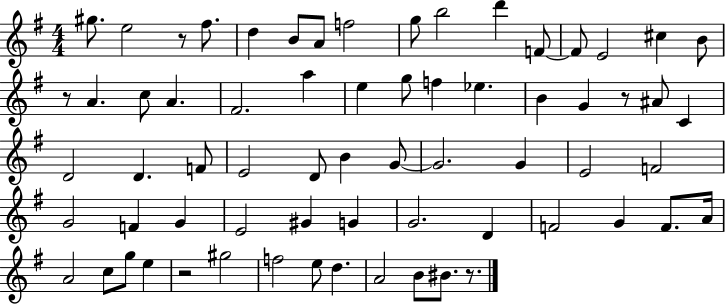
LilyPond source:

{
  \clef treble
  \numericTimeSignature
  \time 4/4
  \key g \major
  gis''8. e''2 r8 fis''8. | d''4 b'8 a'8 f''2 | g''8 b''2 d'''4 f'8~ | f'8 e'2 cis''4 b'8 | \break r8 a'4. c''8 a'4. | fis'2. a''4 | e''4 g''8 f''4 ees''4. | b'4 g'4 r8 ais'8 c'4 | \break d'2 d'4. f'8 | e'2 d'8 b'4 g'8~ | g'2. g'4 | e'2 f'2 | \break g'2 f'4 g'4 | e'2 gis'4 g'4 | g'2. d'4 | f'2 g'4 f'8. a'16 | \break a'2 c''8 g''8 e''4 | r2 gis''2 | f''2 e''8 d''4. | a'2 b'8 bis'8. r8. | \break \bar "|."
}